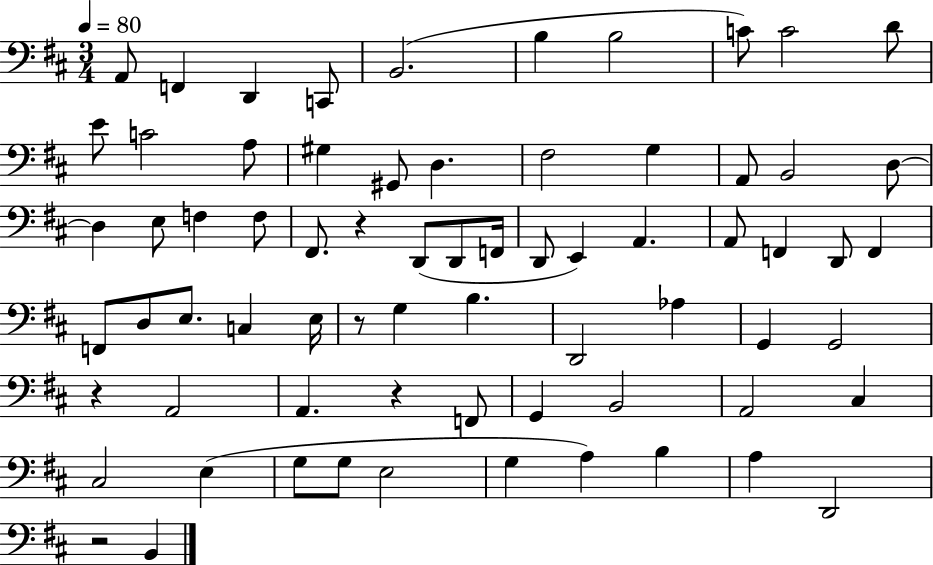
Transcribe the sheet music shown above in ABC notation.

X:1
T:
M:3/4
L:1/8
Q:1/4=80
K:D clef=bass
A,, =F,,2 D,,2 =C,, | (B,,6 | B,2 B,4 | =C) =C4 D |
E =C4 A, | ^G,2 ^G,, D,3 | F,4 G,2 | A,, B,,4 D,- |
D,2 E, =F,2 =F, | F,,3/2 z2 (D,, D,, =F,,/2 | D,, E,,2) A,,3 | A,, =F,,2 D,, =F,,2 |
=F,, D, E,3/2 =C,2 E,/2 | z G,2 B,3 | D,,4 _A,2 | G,,2 G,,4 |
z2 A,,4 | A,,3 z2 =F,, | G,,2 B,,4 | A,,4 C,2 |
C,4 (E,2 | G, G, E,4 | G,2 A,2) B,2 | A,2 D,,4 |
z4 B,,2 |]